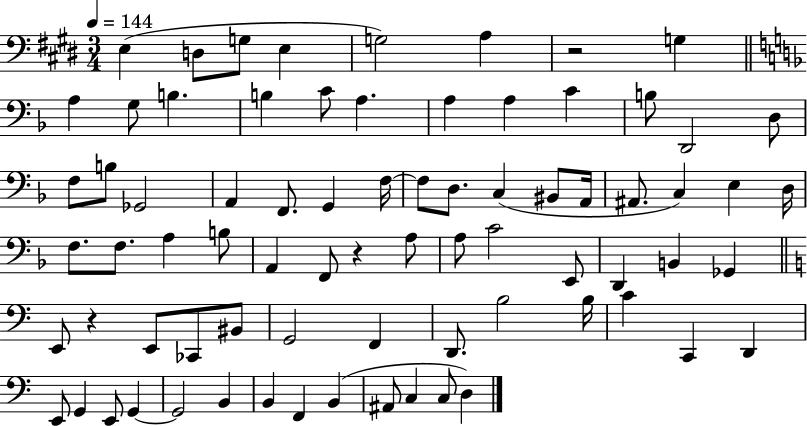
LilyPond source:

{
  \clef bass
  \numericTimeSignature
  \time 3/4
  \key e \major
  \tempo 4 = 144
  e4( d8 g8 e4 | g2) a4 | r2 g4 | \bar "||" \break \key d \minor a4 g8 b4. | b4 c'8 a4. | a4 a4 c'4 | b8 d,2 d8 | \break f8 b8 ges,2 | a,4 f,8. g,4 f16~ | f8 d8. c4( bis,8 a,16 | ais,8. c4) e4 d16 | \break f8. f8. a4 b8 | a,4 f,8 r4 a8 | a8 c'2 e,8 | d,4 b,4 ges,4 | \break \bar "||" \break \key c \major e,8 r4 e,8 ces,8 bis,8 | g,2 f,4 | d,8. b2 b16 | c'4 c,4 d,4 | \break e,8 g,4 e,8 g,4~ | g,2 b,4 | b,4 f,4 b,4( | ais,8 c4 c8 d4) | \break \bar "|."
}